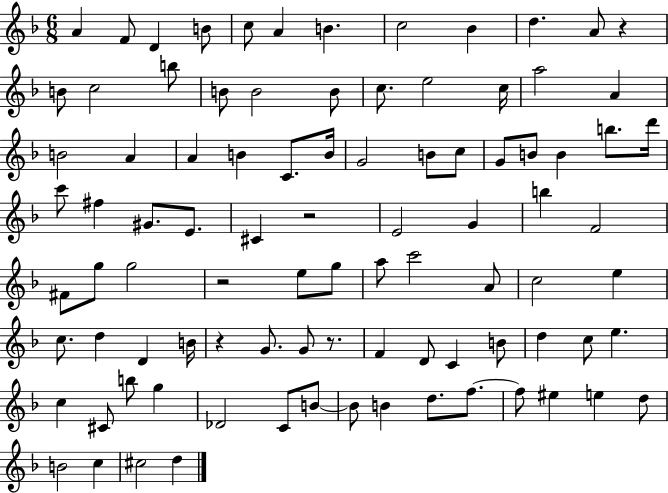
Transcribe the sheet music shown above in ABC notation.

X:1
T:
M:6/8
L:1/8
K:F
A2 F D2 =B | c A2 =B3 | c4 B2 | d3 A z2 |
=B c4 =b | =B =B4 =B | c3/2 e4 c/2 | a4 A2 |
=B4 A2 | A2 =B2 C3/2 =B/2 | G4 =B c | G =B =B2 =b3/2 d'/2 |
c' ^f2 ^G3/2 E3/2 | ^C2 z4 | E4 G2 | =b2 F4 |
^F g g4 | z4 e g | a c'4 A | c4 e2 |
c3/2 d2 D2 =B/2 | z2 G3/2 G z3/2 | F2 D C2 =B | d2 c e3 |
c2 ^C =b g2 | _D4 C =B- | =B =B2 d3/2 f3/2- | f ^e2 =e2 d |
=B4 c2 | ^c4 d2 |]